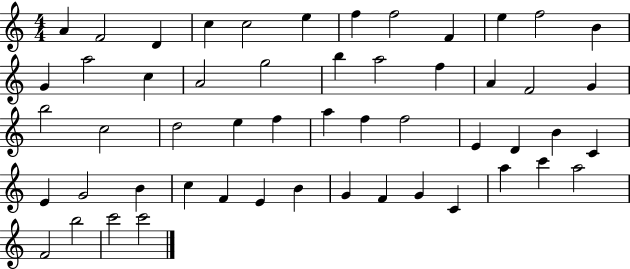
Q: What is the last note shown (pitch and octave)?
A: C6